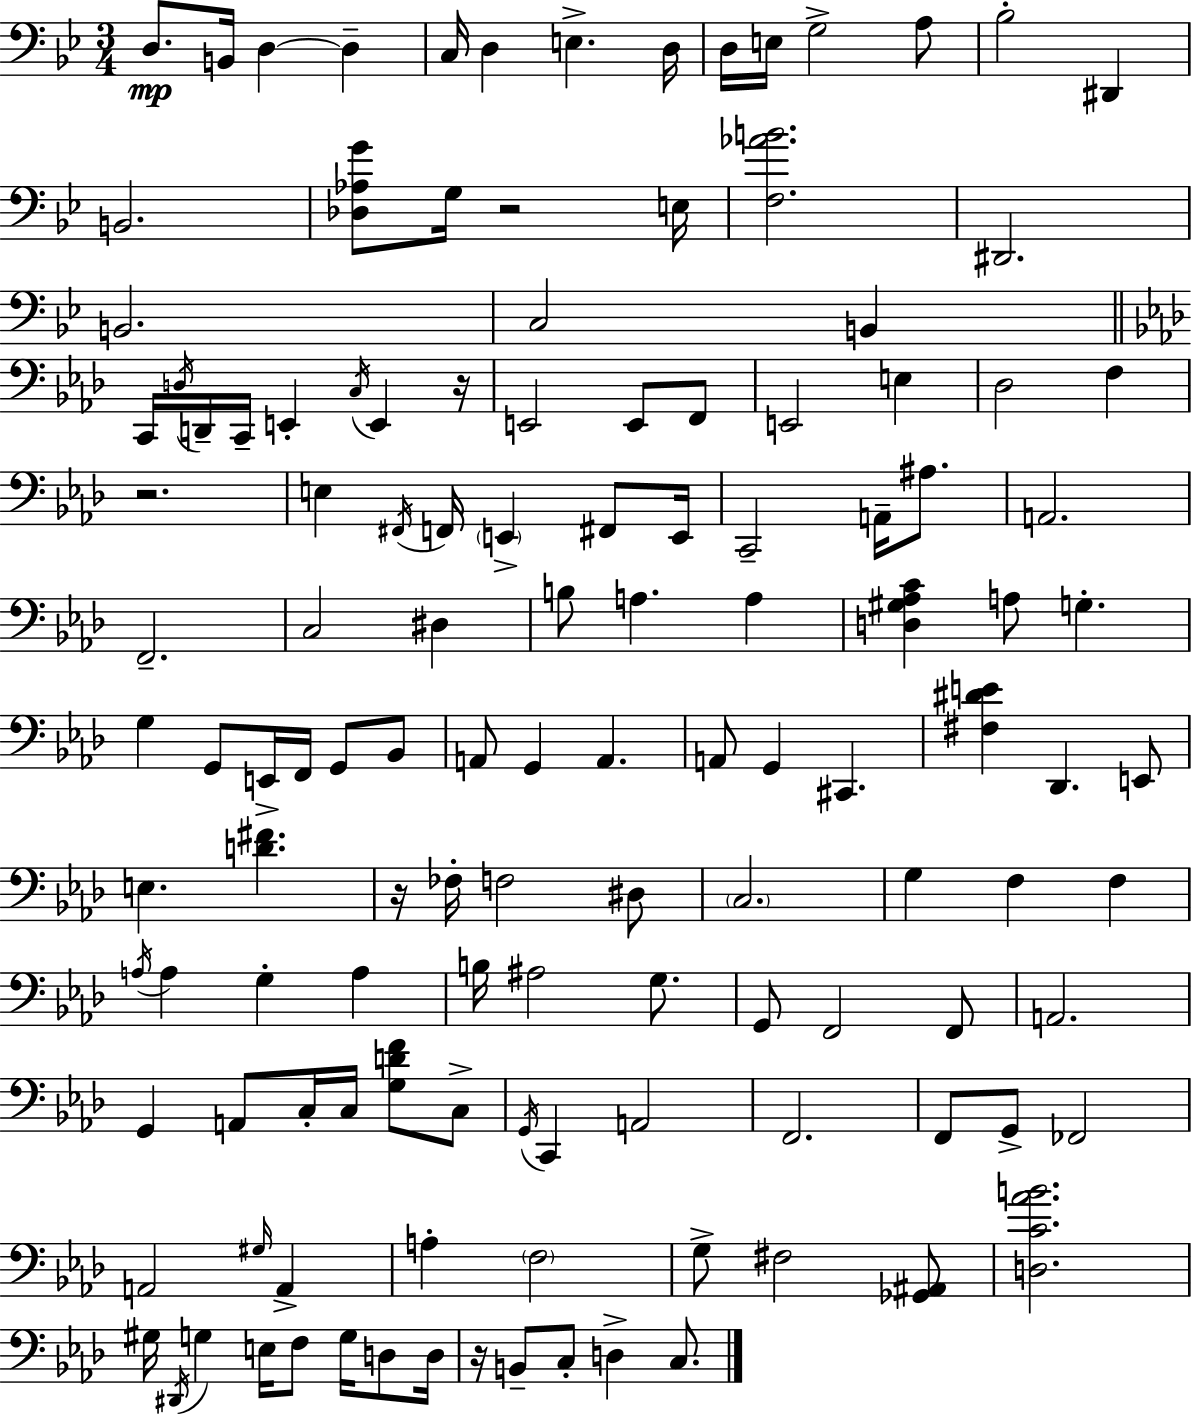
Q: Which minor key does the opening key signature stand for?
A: G minor